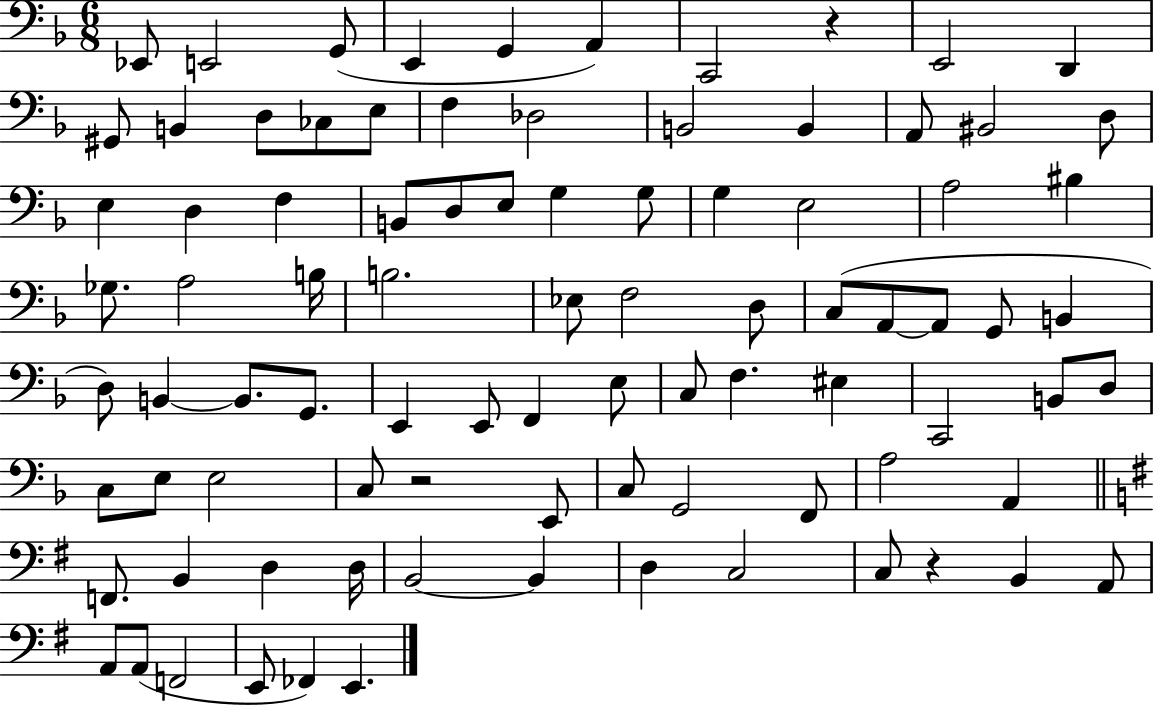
X:1
T:
M:6/8
L:1/8
K:F clef=bass
_E,, =E,,4 (G,, | E,,2 G,,2 A,,2) | C,,4 z2 | E,,4 D,,2 |
^G,, =B,,2 D, _C, E, | F,2 _D,4 | =B,,4 =B,,2 | A,, ^B,,4 D, |
E,2 D,2 F,2 | =B,, D, E, G,2 G, | G,2 E,4 | A,4 ^B,2 |
_G,3/2 A,4 =B,/2 | =B,6 | _E, F,4 D, | (C, A,,- A,, G,, =B,,2 |
D,) =B,,2- =B,,3/2 G,,3/2 | E,,2 E,, F,,2 E, | C, F,3 ^E,2 | C,,4 =B,, D, |
C, E, E,4 | C, z4 E,, | C, G,,4 F,, | A,4 A,,2 ||
K:G clef=bass
=F,,3/2 B,,2 D,2 D,/2 | B,,4- B,,2 | D,2 C,4 | C, z2 B,,2 A,, |
A,, (A,, =F,,4 | E,, _F,,2) E,,3 |]